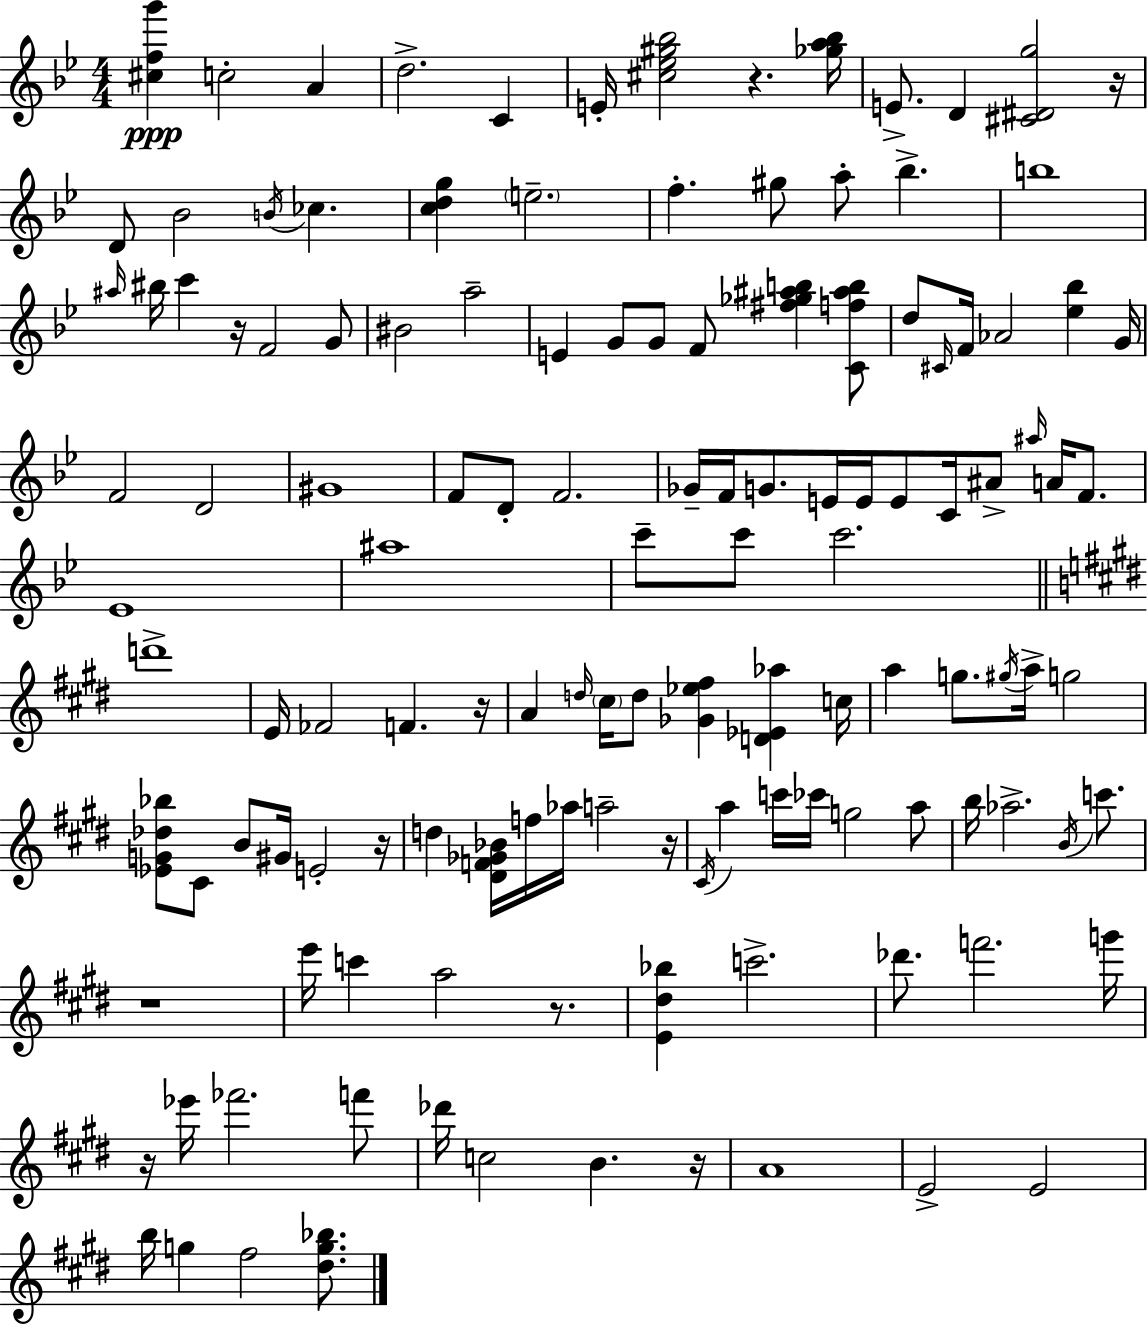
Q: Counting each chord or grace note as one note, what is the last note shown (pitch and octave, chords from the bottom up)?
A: [D#5,G5,Bb5]